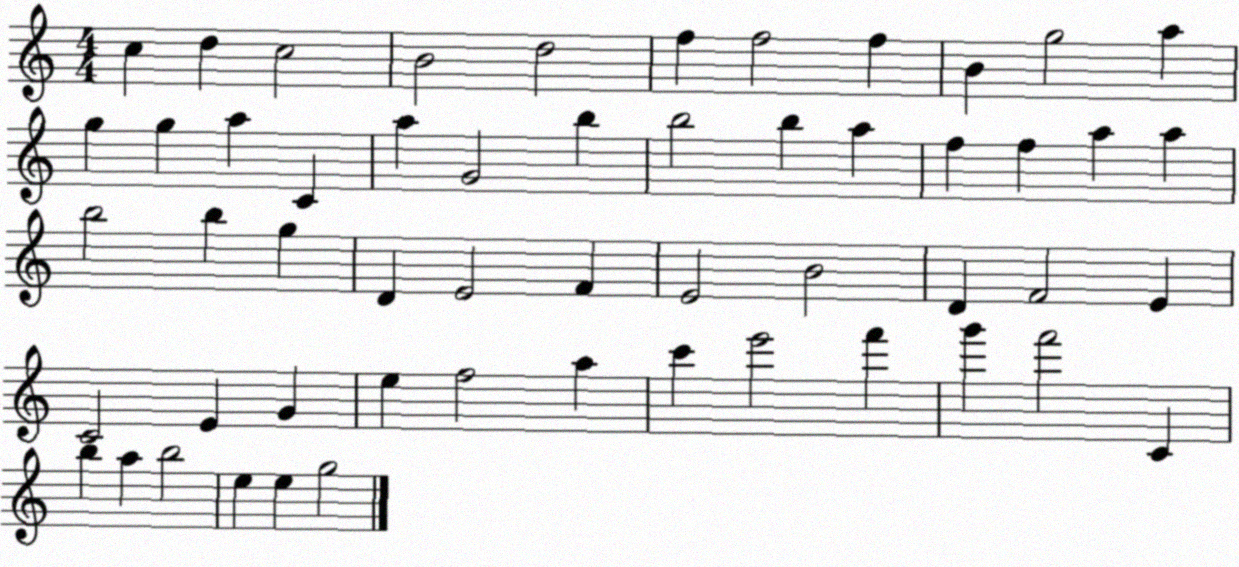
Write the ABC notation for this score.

X:1
T:
M:4/4
L:1/8
K:C
c2 d2 c4 | B4 d4 | f2 f4 f2 | B2 g4 a2 |
g2 g2 a2 C2 | a2 G4 b2 | b4 b2 a2 | f2 f2 a2 a2 |
b4 b2 g2 | D2 E4 F2 | E4 B4 | D2 F4 E2 |
C4 E2 G2 | e2 f4 a2 | c'2 e'4 f'2 | g'2 f'4 C2 |
b2 a2 b4 | e2 e2 g4 |]